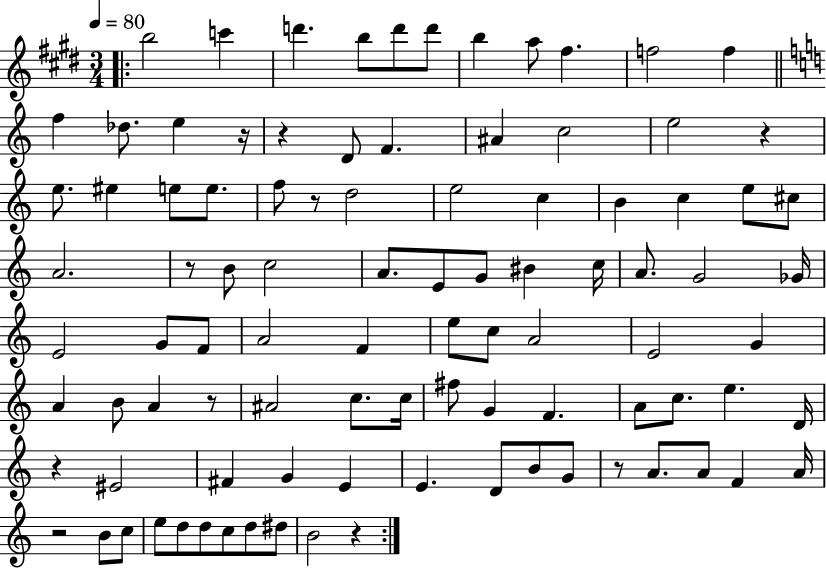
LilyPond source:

{
  \clef treble
  \numericTimeSignature
  \time 3/4
  \key e \major
  \tempo 4 = 80
  \repeat volta 2 { \bar ".|:" b''2 c'''4 | d'''4. b''8 d'''8 d'''8 | b''4 a''8 fis''4. | f''2 f''4 | \break \bar "||" \break \key c \major f''4 des''8. e''4 r16 | r4 d'8 f'4. | ais'4 c''2 | e''2 r4 | \break e''8. eis''4 e''8 e''8. | f''8 r8 d''2 | e''2 c''4 | b'4 c''4 e''8 cis''8 | \break a'2. | r8 b'8 c''2 | a'8. e'8 g'8 bis'4 c''16 | a'8. g'2 ges'16 | \break e'2 g'8 f'8 | a'2 f'4 | e''8 c''8 a'2 | e'2 g'4 | \break a'4 b'8 a'4 r8 | ais'2 c''8. c''16 | fis''8 g'4 f'4. | a'8 c''8. e''4. d'16 | \break r4 eis'2 | fis'4 g'4 e'4 | e'4. d'8 b'8 g'8 | r8 a'8. a'8 f'4 a'16 | \break r2 b'8 c''8 | e''8 d''8 d''8 c''8 d''8 dis''8 | b'2 r4 | }
}